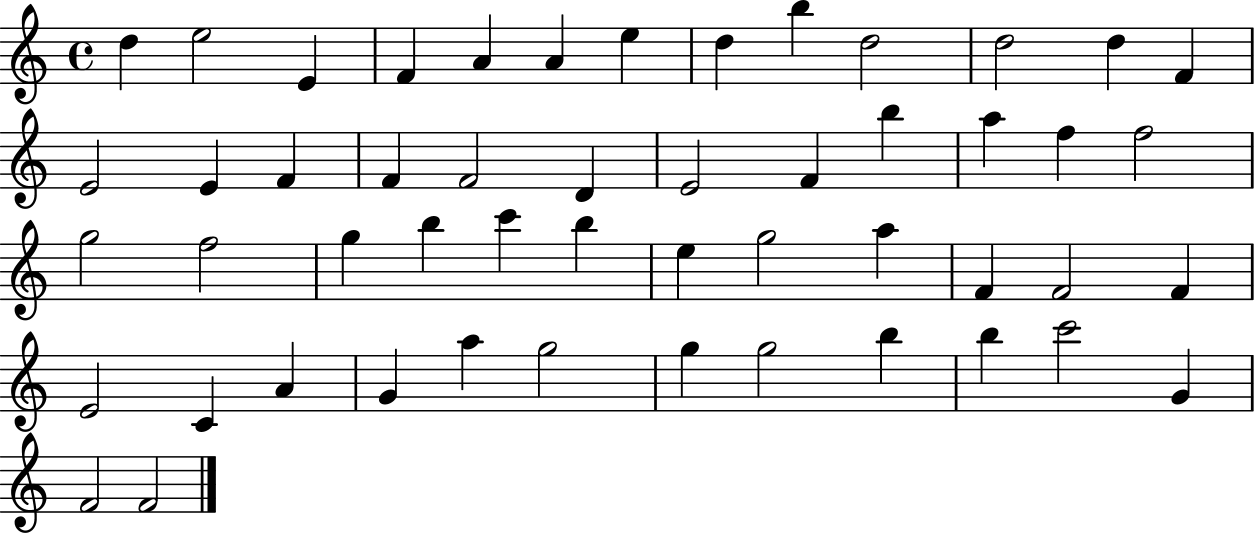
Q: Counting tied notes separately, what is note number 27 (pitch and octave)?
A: F5